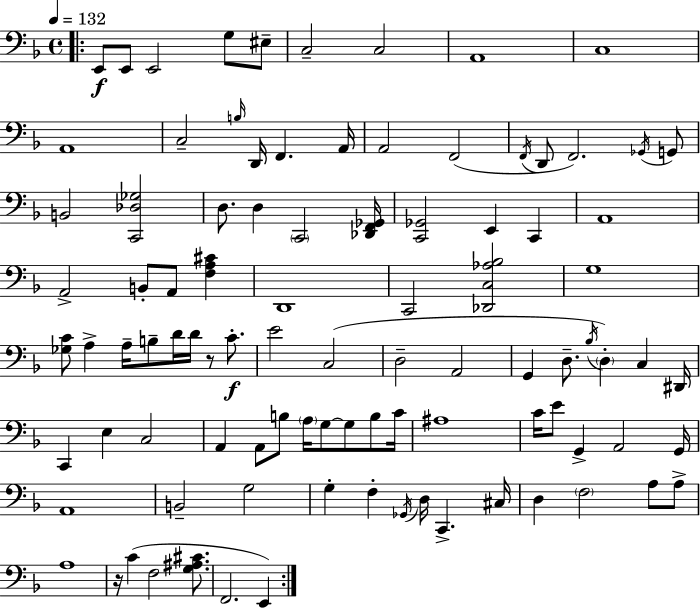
E2/e E2/e E2/h G3/e E#3/e C3/h C3/h A2/w C3/w A2/w C3/h {B3/s} D2/s F2/q. A2/s A2/h F2/h {F2/s} D2/e F2/h. {Gb2/s} G2/e B2/h [C2,Db3,Gb3]/h D3/e. D3/q C2/h [Db2,F2,Gb2]/s [C2,Gb2]/h E2/q C2/q A2/w A2/h B2/e A2/e [F3,A3,C#4]/q D2/w C2/h [Db2,C3,Ab3,Bb3]/h G3/w [Gb3,C4]/e A3/q A3/s B3/e D4/s D4/s R/e C4/e. E4/h C3/h D3/h A2/h G2/q D3/e. {Bb3/s} D3/q C3/q D#2/s C2/q E3/q C3/h A2/q A2/e B3/e A3/s G3/e G3/e B3/e C4/s A#3/w C4/s E4/e G2/q A2/h G2/s A2/w B2/h G3/h G3/q F3/q {Gb2/s} D3/s C2/q. C#3/s D3/q F3/h A3/e A3/e A3/w R/s C4/q F3/h [G3,A#3,C#4]/e. F2/h. E2/q